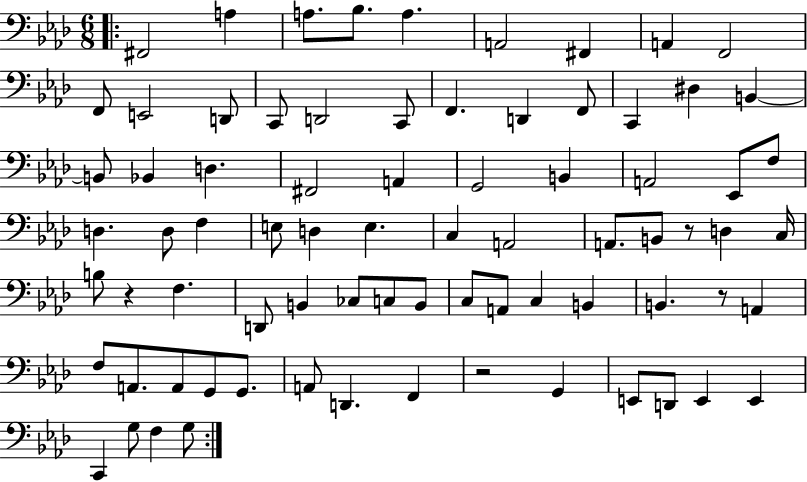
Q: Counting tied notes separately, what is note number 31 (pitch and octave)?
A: F3